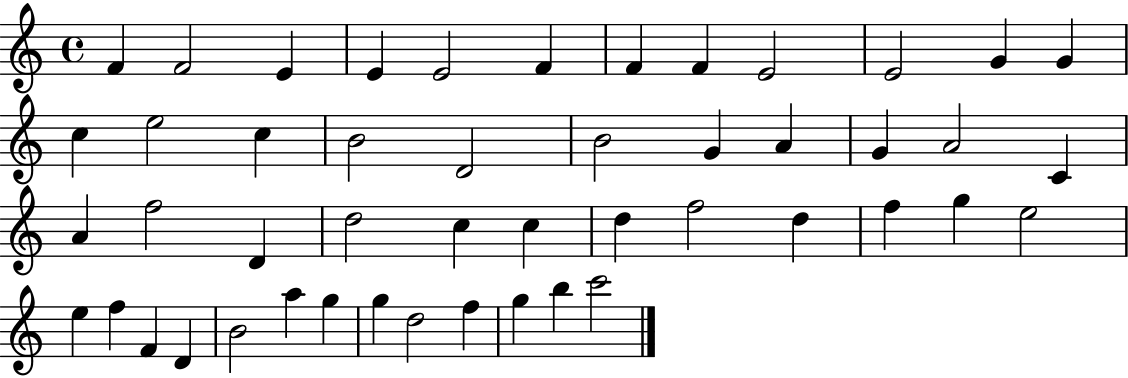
F4/q F4/h E4/q E4/q E4/h F4/q F4/q F4/q E4/h E4/h G4/q G4/q C5/q E5/h C5/q B4/h D4/h B4/h G4/q A4/q G4/q A4/h C4/q A4/q F5/h D4/q D5/h C5/q C5/q D5/q F5/h D5/q F5/q G5/q E5/h E5/q F5/q F4/q D4/q B4/h A5/q G5/q G5/q D5/h F5/q G5/q B5/q C6/h